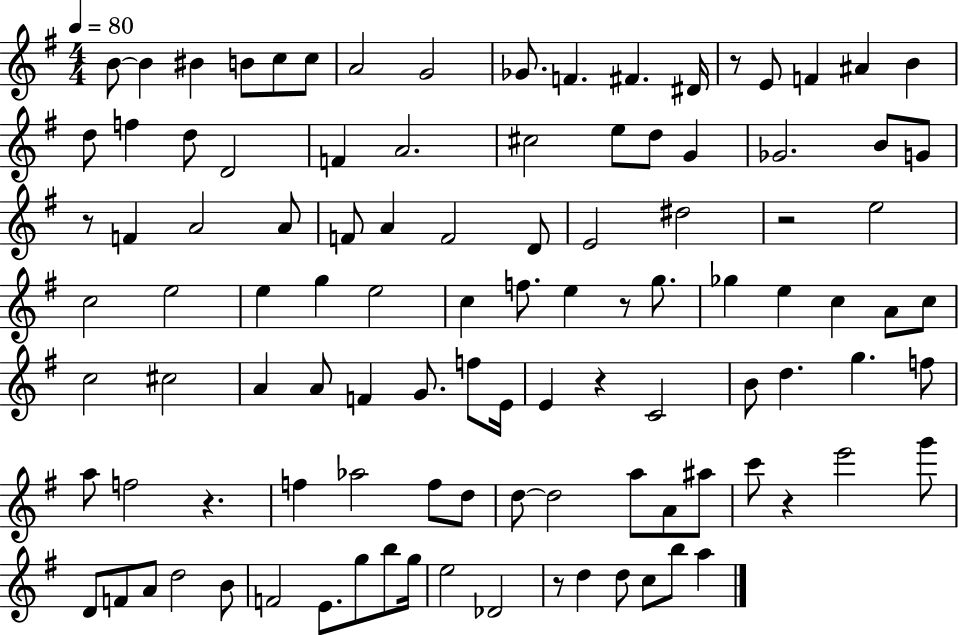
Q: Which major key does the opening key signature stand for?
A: G major